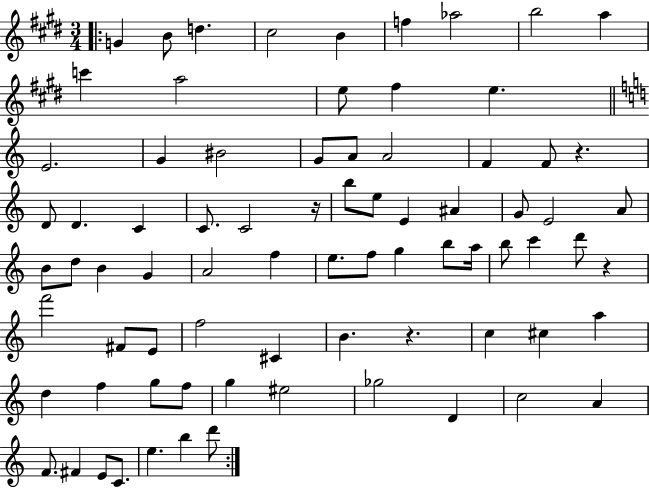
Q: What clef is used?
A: treble